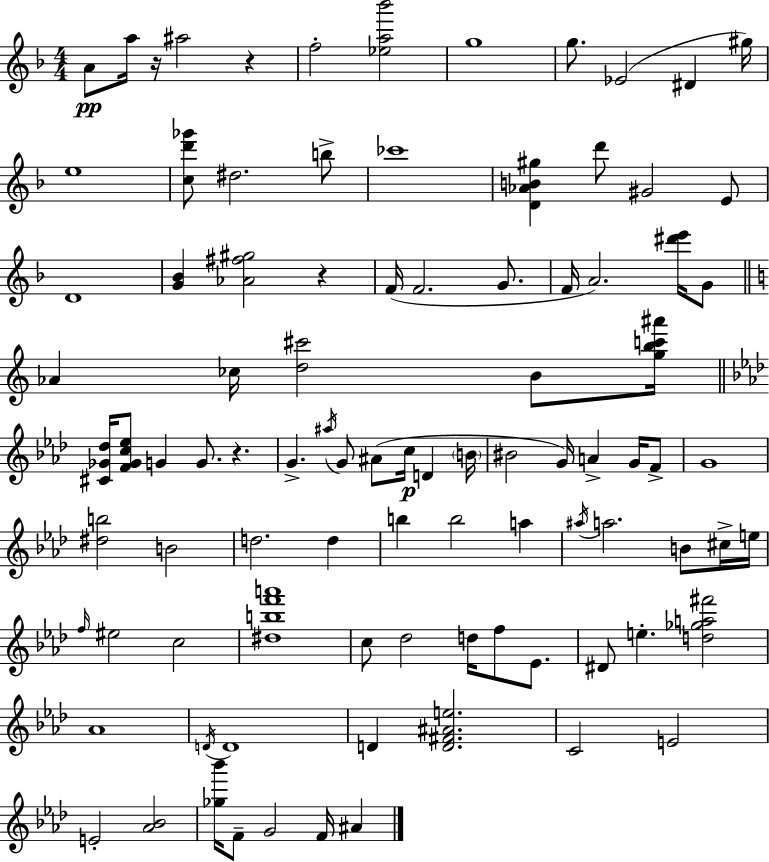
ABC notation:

X:1
T:
M:4/4
L:1/8
K:Dm
!pp!A a/2 z/2 ^a4 z2 | .f4 [_eab']4 | g8 | g3/2 (_E4 ^D2 ^g/2) |
e8 | [cd'_g'] ^d6 !accent!=b | _c'8 | [D_A=B^g]2 d' ^G4 E |
D8 | [GB]2 [_A^f^g]4 z2 | (F/2 F6 G3/2 | F/2 A6) [^d'e']/2 G ||
K:C
_A2 _c/2 [d^c']4 B [gb=c'^a']/2 ||
K:Fm
[^C_Gd]/2 [F_G=ce] =G2 =G3/2 z3 | !accent!G3 {/^a/2} G (^A !p!c/2 =D2 =B/2 | ^B4 G/2) !accent!=A2 G/2 !accent!F | G8 |
[^d=b]4 =B4 | =d6 =d2 | =b2 =b4 =a2 | {/^a/2} =a6 =B !accent!^c/2 =e/2 |
{f/2} ^e4 c4 | [^d=bf'=a']8 | c d4 =d/2 f E3/2 | ^D .=e3 [=d_g=a^f']4 |
A8 | {/=D/2} =D8 | =D2 [=D^F^A=e]6 | C4 =E4 |
.=E4 [AB]4 | [_gb']/2 !tenuto!F =G4 F/2 ^A2 |]